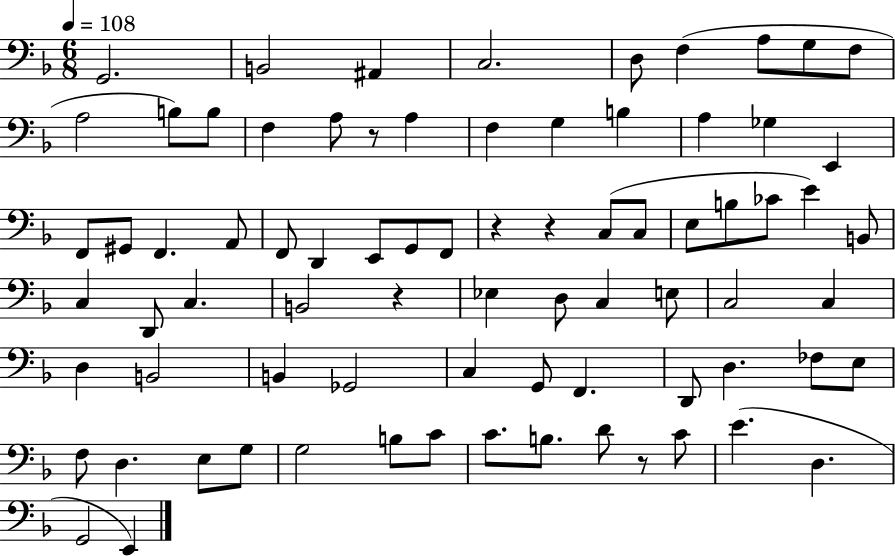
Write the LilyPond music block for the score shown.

{
  \clef bass
  \numericTimeSignature
  \time 6/8
  \key f \major
  \tempo 4 = 108
  g,2. | b,2 ais,4 | c2. | d8 f4( a8 g8 f8 | \break a2 b8) b8 | f4 a8 r8 a4 | f4 g4 b4 | a4 ges4 e,4 | \break f,8 gis,8 f,4. a,8 | f,8 d,4 e,8 g,8 f,8 | r4 r4 c8( c8 | e8 b8 ces'8 e'4) b,8 | \break c4 d,8 c4. | b,2 r4 | ees4 d8 c4 e8 | c2 c4 | \break d4 b,2 | b,4 ges,2 | c4 g,8 f,4. | d,8 d4. fes8 e8 | \break f8 d4. e8 g8 | g2 b8 c'8 | c'8. b8. d'8 r8 c'8 | e'4.( d4. | \break g,2 e,4) | \bar "|."
}